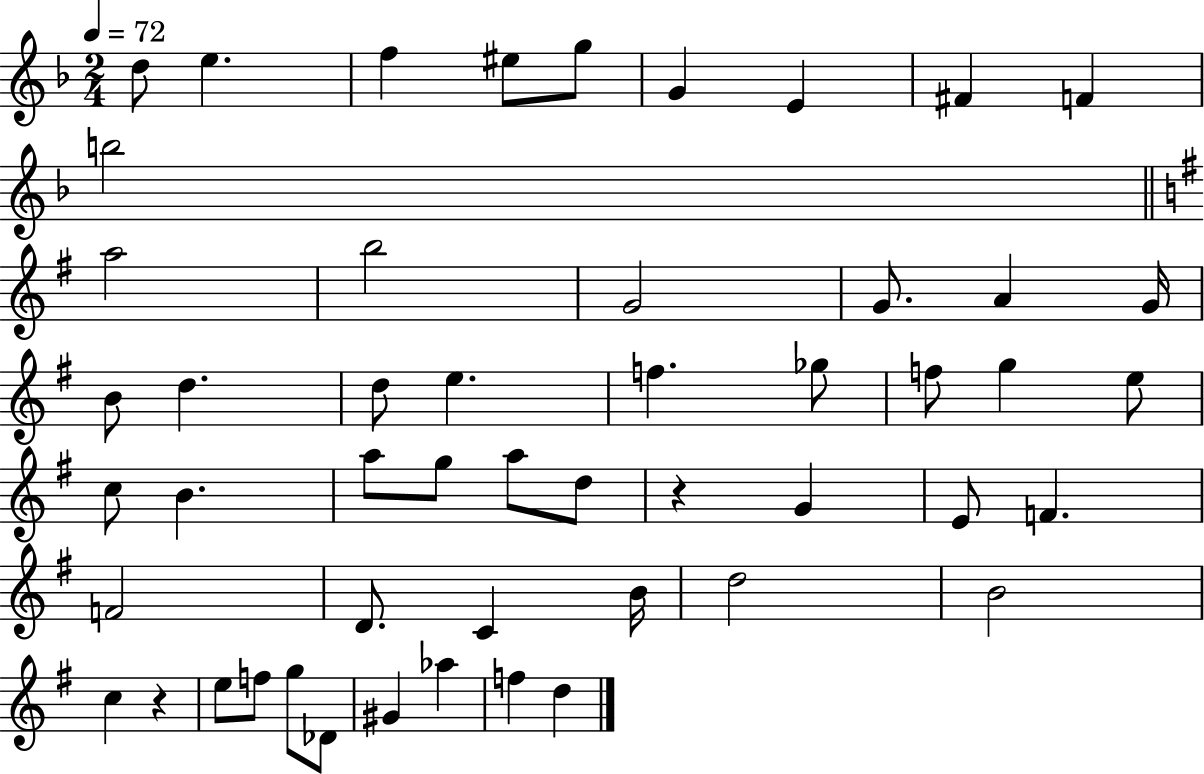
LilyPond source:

{
  \clef treble
  \numericTimeSignature
  \time 2/4
  \key f \major
  \tempo 4 = 72
  d''8 e''4. | f''4 eis''8 g''8 | g'4 e'4 | fis'4 f'4 | \break b''2 | \bar "||" \break \key g \major a''2 | b''2 | g'2 | g'8. a'4 g'16 | \break b'8 d''4. | d''8 e''4. | f''4. ges''8 | f''8 g''4 e''8 | \break c''8 b'4. | a''8 g''8 a''8 d''8 | r4 g'4 | e'8 f'4. | \break f'2 | d'8. c'4 b'16 | d''2 | b'2 | \break c''4 r4 | e''8 f''8 g''8 des'8 | gis'4 aes''4 | f''4 d''4 | \break \bar "|."
}